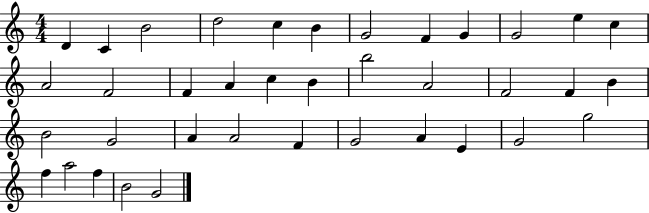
D4/q C4/q B4/h D5/h C5/q B4/q G4/h F4/q G4/q G4/h E5/q C5/q A4/h F4/h F4/q A4/q C5/q B4/q B5/h A4/h F4/h F4/q B4/q B4/h G4/h A4/q A4/h F4/q G4/h A4/q E4/q G4/h G5/h F5/q A5/h F5/q B4/h G4/h